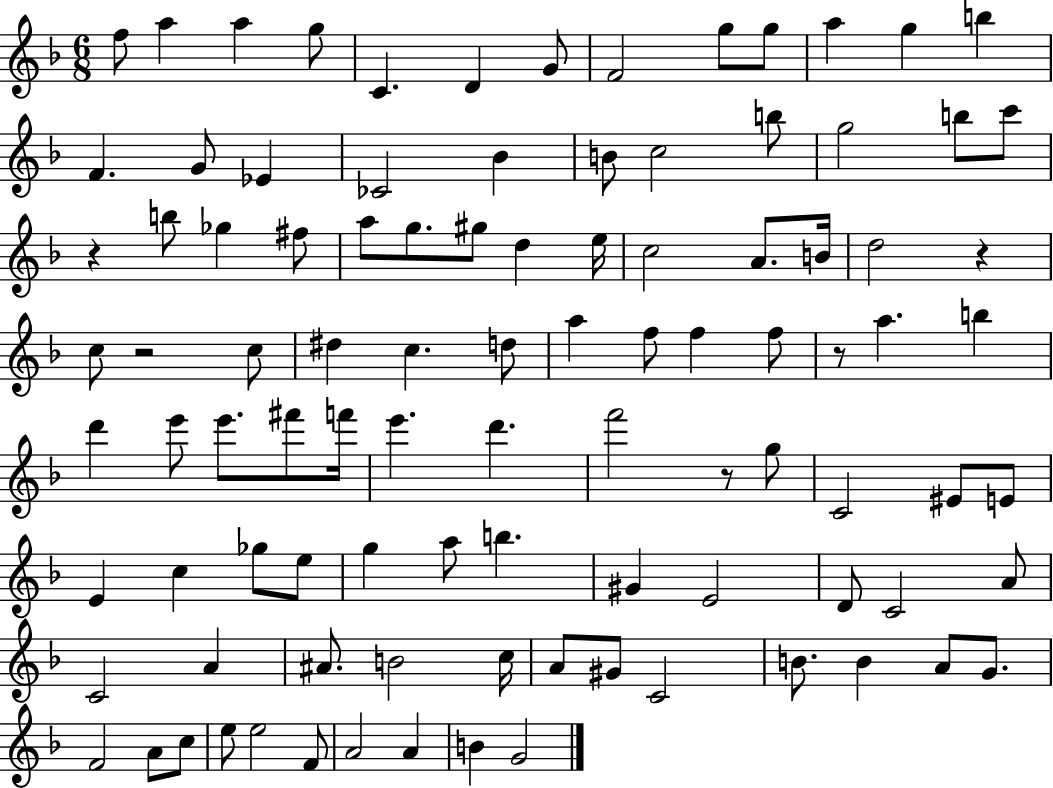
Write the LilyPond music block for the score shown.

{
  \clef treble
  \numericTimeSignature
  \time 6/8
  \key f \major
  f''8 a''4 a''4 g''8 | c'4. d'4 g'8 | f'2 g''8 g''8 | a''4 g''4 b''4 | \break f'4. g'8 ees'4 | ces'2 bes'4 | b'8 c''2 b''8 | g''2 b''8 c'''8 | \break r4 b''8 ges''4 fis''8 | a''8 g''8. gis''8 d''4 e''16 | c''2 a'8. b'16 | d''2 r4 | \break c''8 r2 c''8 | dis''4 c''4. d''8 | a''4 f''8 f''4 f''8 | r8 a''4. b''4 | \break d'''4 e'''8 e'''8. fis'''8 f'''16 | e'''4. d'''4. | f'''2 r8 g''8 | c'2 eis'8 e'8 | \break e'4 c''4 ges''8 e''8 | g''4 a''8 b''4. | gis'4 e'2 | d'8 c'2 a'8 | \break c'2 a'4 | ais'8. b'2 c''16 | a'8 gis'8 c'2 | b'8. b'4 a'8 g'8. | \break f'2 a'8 c''8 | e''8 e''2 f'8 | a'2 a'4 | b'4 g'2 | \break \bar "|."
}